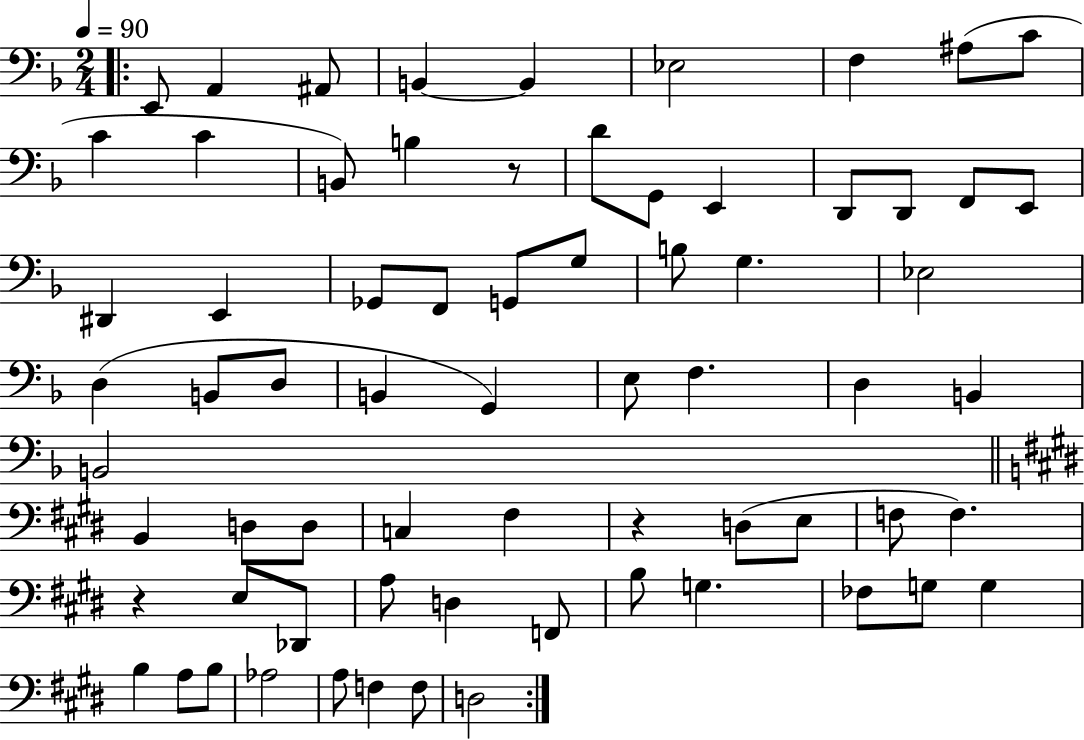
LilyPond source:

{
  \clef bass
  \numericTimeSignature
  \time 2/4
  \key f \major
  \tempo 4 = 90
  \repeat volta 2 { \bar ".|:" e,8 a,4 ais,8 | b,4~ b,4 | ees2 | f4 ais8( c'8 | \break c'4 c'4 | b,8) b4 r8 | d'8 g,8 e,4 | d,8 d,8 f,8 e,8 | \break dis,4 e,4 | ges,8 f,8 g,8 g8 | b8 g4. | ees2 | \break d4( b,8 d8 | b,4 g,4) | e8 f4. | d4 b,4 | \break b,2 | \bar "||" \break \key e \major b,4 d8 d8 | c4 fis4 | r4 d8( e8 | f8 f4.) | \break r4 e8 des,8 | a8 d4 f,8 | b8 g4. | fes8 g8 g4 | \break b4 a8 b8 | aes2 | a8 f4 f8 | d2 | \break }
}